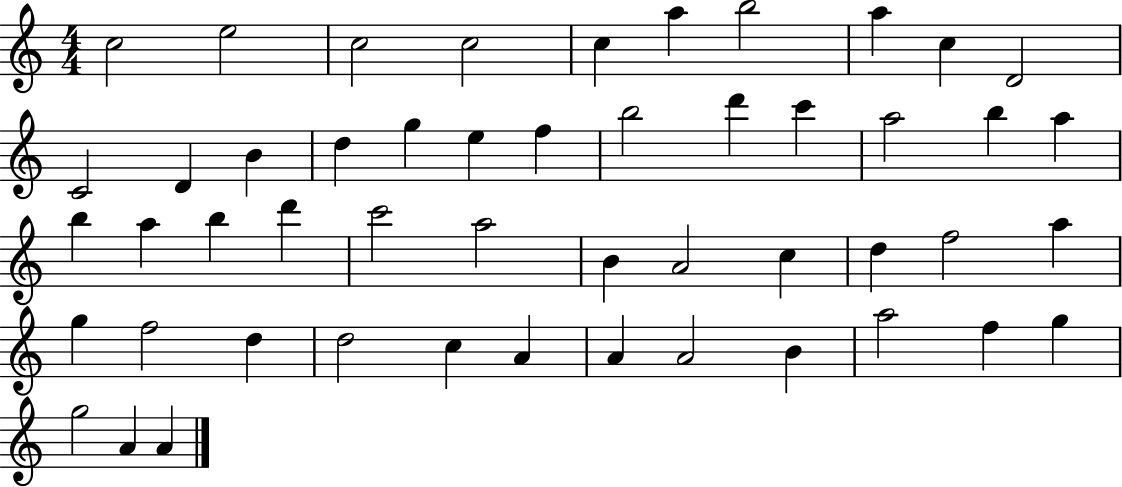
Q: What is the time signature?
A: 4/4